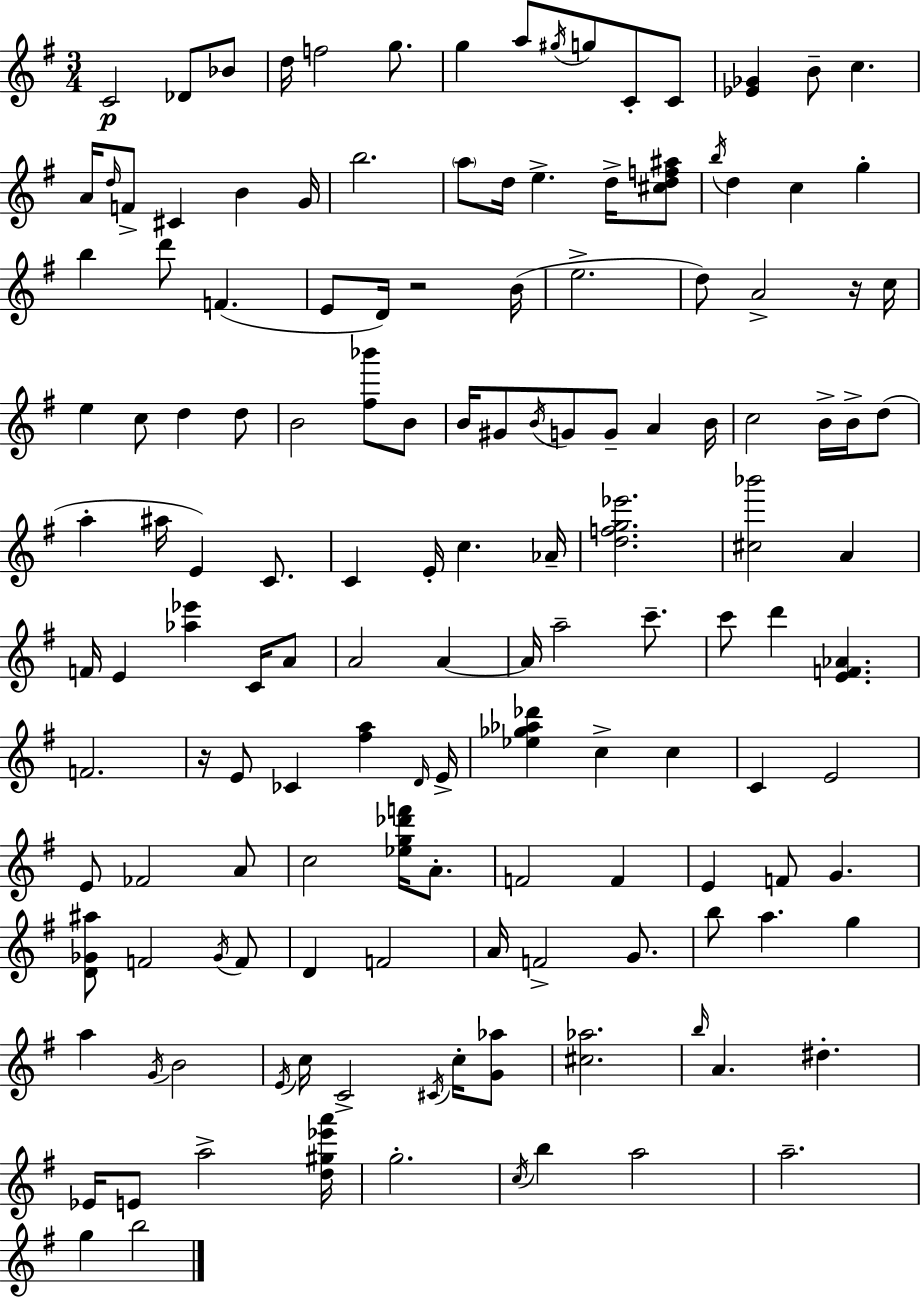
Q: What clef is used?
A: treble